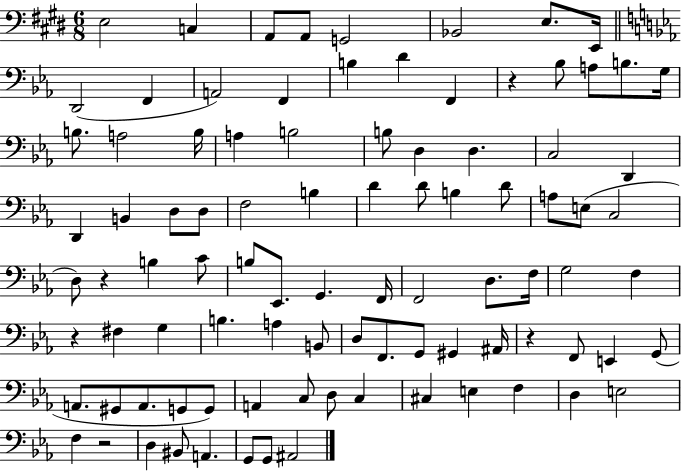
E3/h C3/q A2/e A2/e G2/h Bb2/h E3/e. E2/s D2/h F2/q A2/h F2/q B3/q D4/q F2/q R/q Bb3/e A3/e B3/e. G3/s B3/e. A3/h B3/s A3/q B3/h B3/e D3/q D3/q. C3/h D2/q D2/q B2/q D3/e D3/e F3/h B3/q D4/q D4/e B3/q D4/e A3/e E3/e C3/h D3/e R/q B3/q C4/e B3/e Eb2/e. G2/q. F2/s F2/h D3/e. F3/s G3/h F3/q R/q F#3/q G3/q B3/q. A3/q B2/e D3/e F2/e. G2/e G#2/q A#2/s R/q F2/e E2/q G2/e A2/e. G#2/e A2/e. G2/e G2/e A2/q C3/e D3/e C3/q C#3/q E3/q F3/q D3/q E3/h F3/q R/h D3/q B#2/e A2/q. G2/e G2/e A#2/h